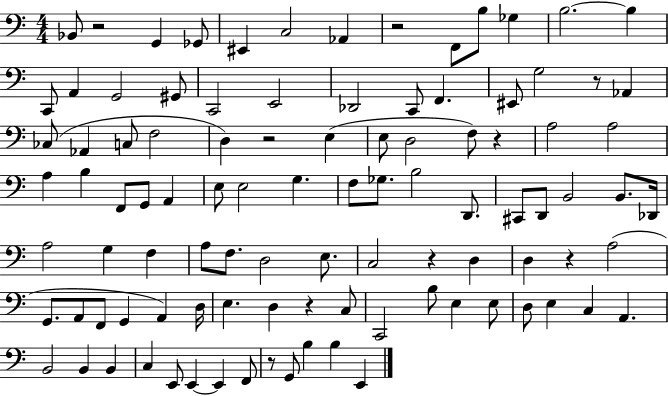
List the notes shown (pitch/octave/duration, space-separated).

Bb2/e R/h G2/q Gb2/e E#2/q C3/h Ab2/q R/h F2/e B3/e Gb3/q B3/h. B3/q C2/e A2/q G2/h G#2/e C2/h E2/h Db2/h C2/e F2/q. E#2/e G3/h R/e Ab2/q Cb3/e Ab2/q C3/e F3/h D3/q R/h E3/q E3/e D3/h F3/e R/q A3/h A3/h A3/q B3/q F2/e G2/e A2/q E3/e E3/h G3/q. F3/e Gb3/e. B3/h D2/e. C#2/e D2/e B2/h B2/e. Db2/s A3/h G3/q F3/q A3/e F3/e. D3/h E3/e. C3/h R/q D3/q D3/q R/q A3/h G2/e. A2/e F2/e G2/q A2/q D3/s E3/q. D3/q R/q C3/e C2/h B3/e E3/q E3/e D3/e E3/q C3/q A2/q. B2/h B2/q B2/q C3/q E2/e E2/q E2/q F2/e R/e G2/e B3/q B3/q E2/q